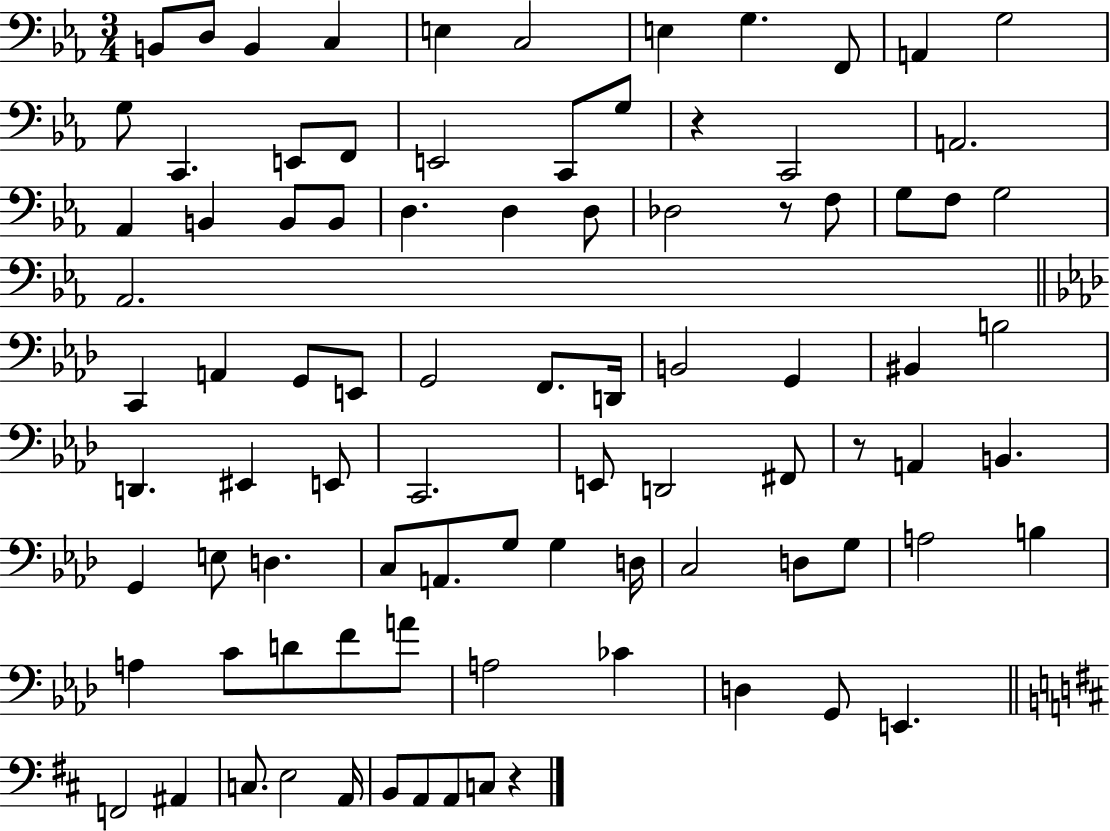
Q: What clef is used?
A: bass